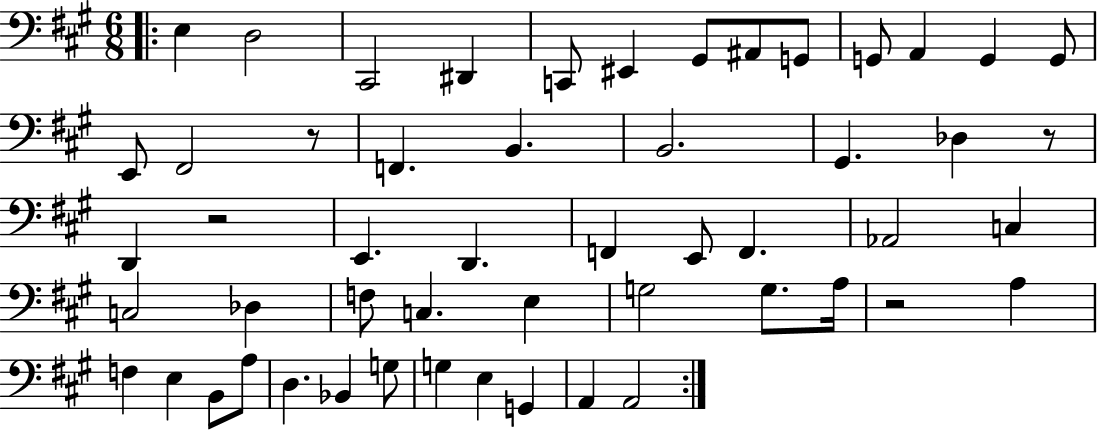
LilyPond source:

{
  \clef bass
  \numericTimeSignature
  \time 6/8
  \key a \major
  \repeat volta 2 { \bar ".|:" e4 d2 | cis,2 dis,4 | c,8 eis,4 gis,8 ais,8 g,8 | g,8 a,4 g,4 g,8 | \break e,8 fis,2 r8 | f,4. b,4. | b,2. | gis,4. des4 r8 | \break d,4 r2 | e,4. d,4. | f,4 e,8 f,4. | aes,2 c4 | \break c2 des4 | f8 c4. e4 | g2 g8. a16 | r2 a4 | \break f4 e4 b,8 a8 | d4. bes,4 g8 | g4 e4 g,4 | a,4 a,2 | \break }
}